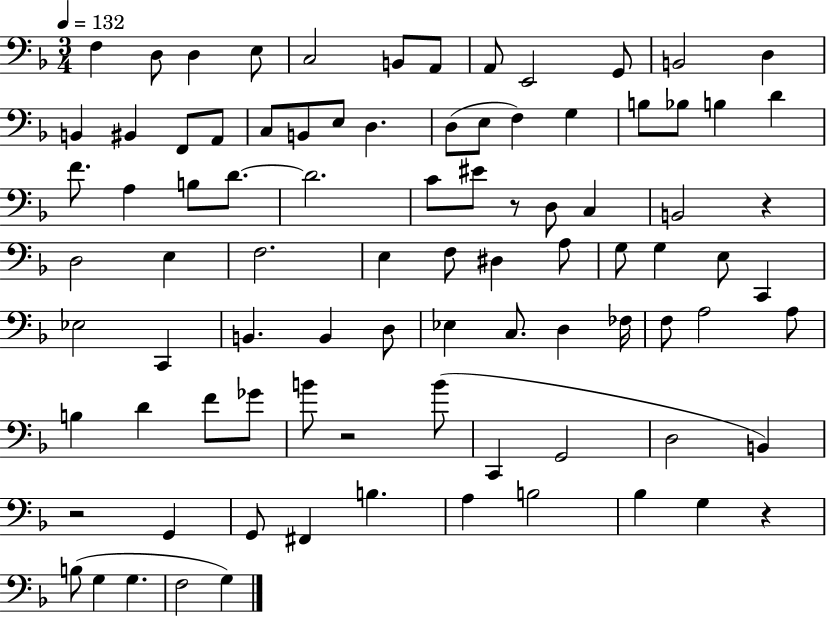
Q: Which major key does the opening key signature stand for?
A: F major